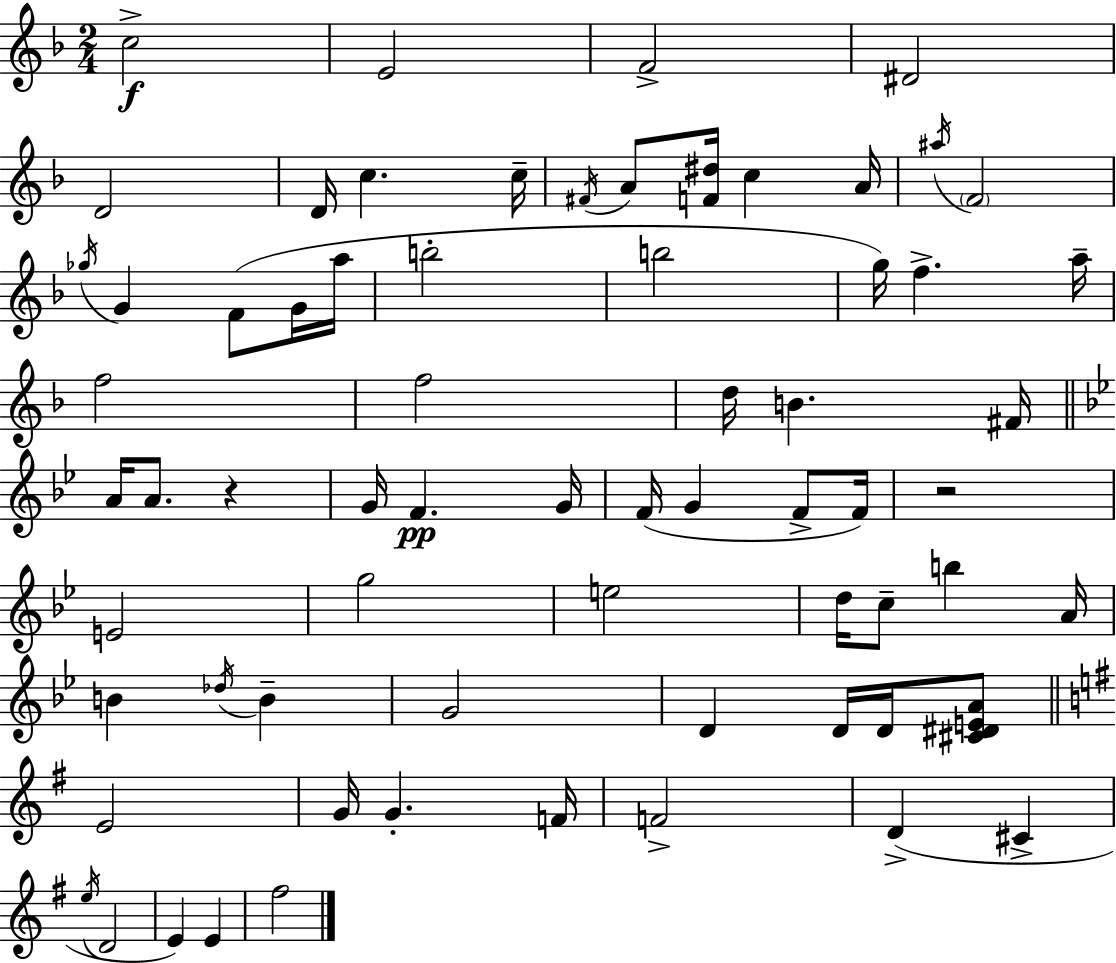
C5/h E4/h F4/h D#4/h D4/h D4/s C5/q. C5/s {F#4/s} A4/e [F4,D#5]/s C5/q A4/s {A#5/s} F4/h {Gb5/s} G4/q F4/e G4/s A5/s B5/h B5/h G5/s F5/q. A5/s F5/h F5/h D5/s B4/q. F#4/s A4/s A4/e. R/q G4/s F4/q. G4/s F4/s G4/q F4/e F4/s R/h E4/h G5/h E5/h D5/s C5/e B5/q A4/s B4/q {Db5/s} B4/q G4/h D4/q D4/s D4/s [C#4,D#4,E4,A4]/e E4/h G4/s G4/q. F4/s F4/h D4/q C#4/q {E5/s} D4/h E4/q E4/q F#5/h